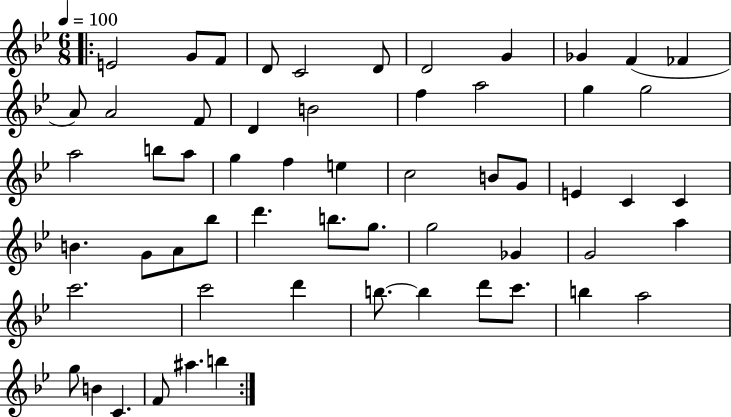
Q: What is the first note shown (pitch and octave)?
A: E4